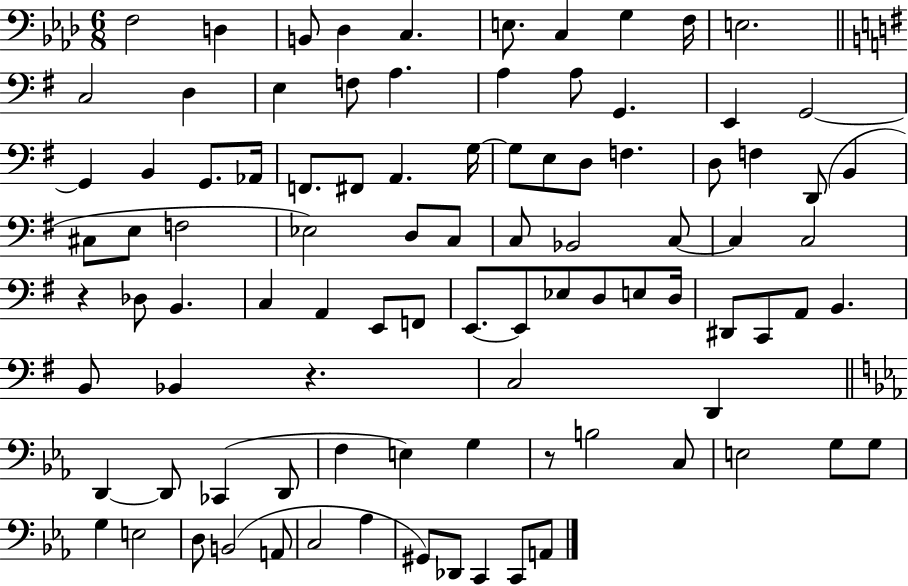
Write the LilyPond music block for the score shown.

{
  \clef bass
  \numericTimeSignature
  \time 6/8
  \key aes \major
  f2 d4 | b,8 des4 c4. | e8. c4 g4 f16 | e2. | \break \bar "||" \break \key e \minor c2 d4 | e4 f8 a4. | a4 a8 g,4. | e,4 g,2~ | \break g,4 b,4 g,8. aes,16 | f,8. fis,8 a,4. g16~ | g8 e8 d8 f4. | d8 f4 d,8( b,4 | \break cis8 e8 f2 | ees2) d8 c8 | c8 bes,2 c8~ | c4 c2 | \break r4 des8 b,4. | c4 a,4 e,8 f,8 | e,8.~ e,8 ees8 d8 e8 d16 | dis,8 c,8 a,8 b,4. | \break b,8 bes,4 r4. | c2 d,4 | \bar "||" \break \key ees \major d,4~ d,8 ces,4( d,8 | f4 e4) g4 | r8 b2 c8 | e2 g8 g8 | \break g4 e2 | d8 b,2( a,8 | c2 aes4 | gis,8) des,8 c,4 c,8 a,8 | \break \bar "|."
}